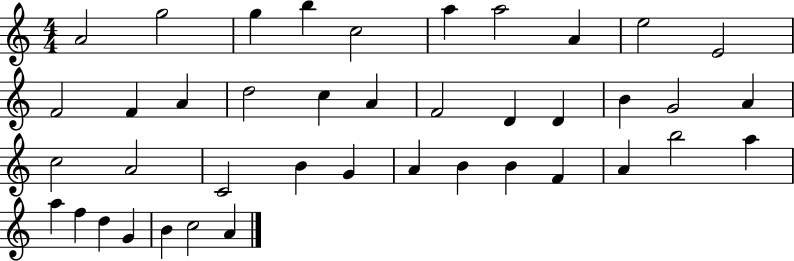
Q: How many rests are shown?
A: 0